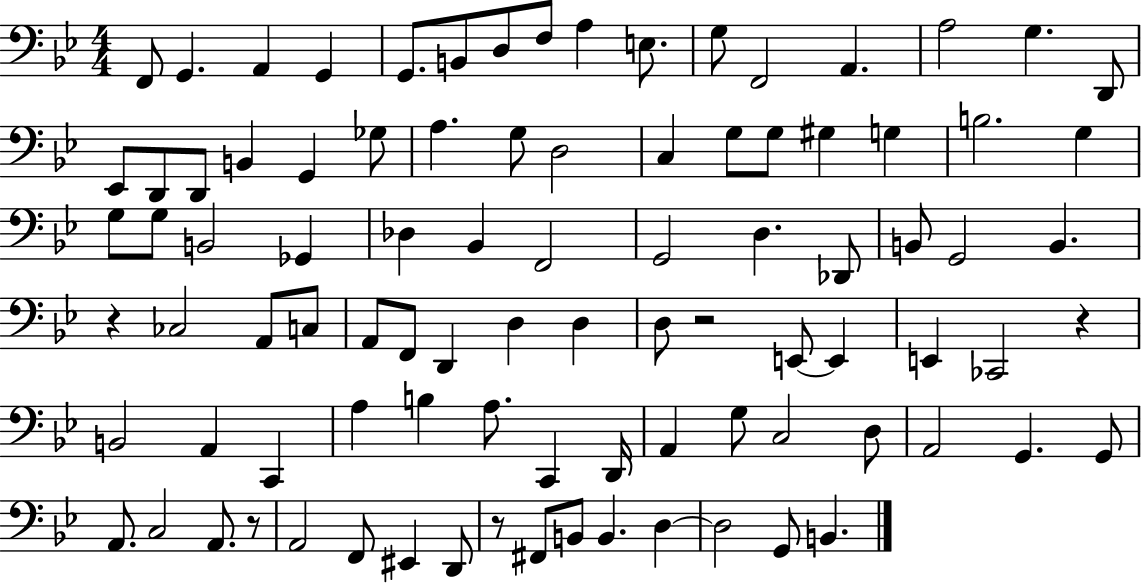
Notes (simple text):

F2/e G2/q. A2/q G2/q G2/e. B2/e D3/e F3/e A3/q E3/e. G3/e F2/h A2/q. A3/h G3/q. D2/e Eb2/e D2/e D2/e B2/q G2/q Gb3/e A3/q. G3/e D3/h C3/q G3/e G3/e G#3/q G3/q B3/h. G3/q G3/e G3/e B2/h Gb2/q Db3/q Bb2/q F2/h G2/h D3/q. Db2/e B2/e G2/h B2/q. R/q Cb3/h A2/e C3/e A2/e F2/e D2/q D3/q D3/q D3/e R/h E2/e E2/q E2/q Cb2/h R/q B2/h A2/q C2/q A3/q B3/q A3/e. C2/q D2/s A2/q G3/e C3/h D3/e A2/h G2/q. G2/e A2/e. C3/h A2/e. R/e A2/h F2/e E#2/q D2/e R/e F#2/e B2/e B2/q. D3/q D3/h G2/e B2/q.